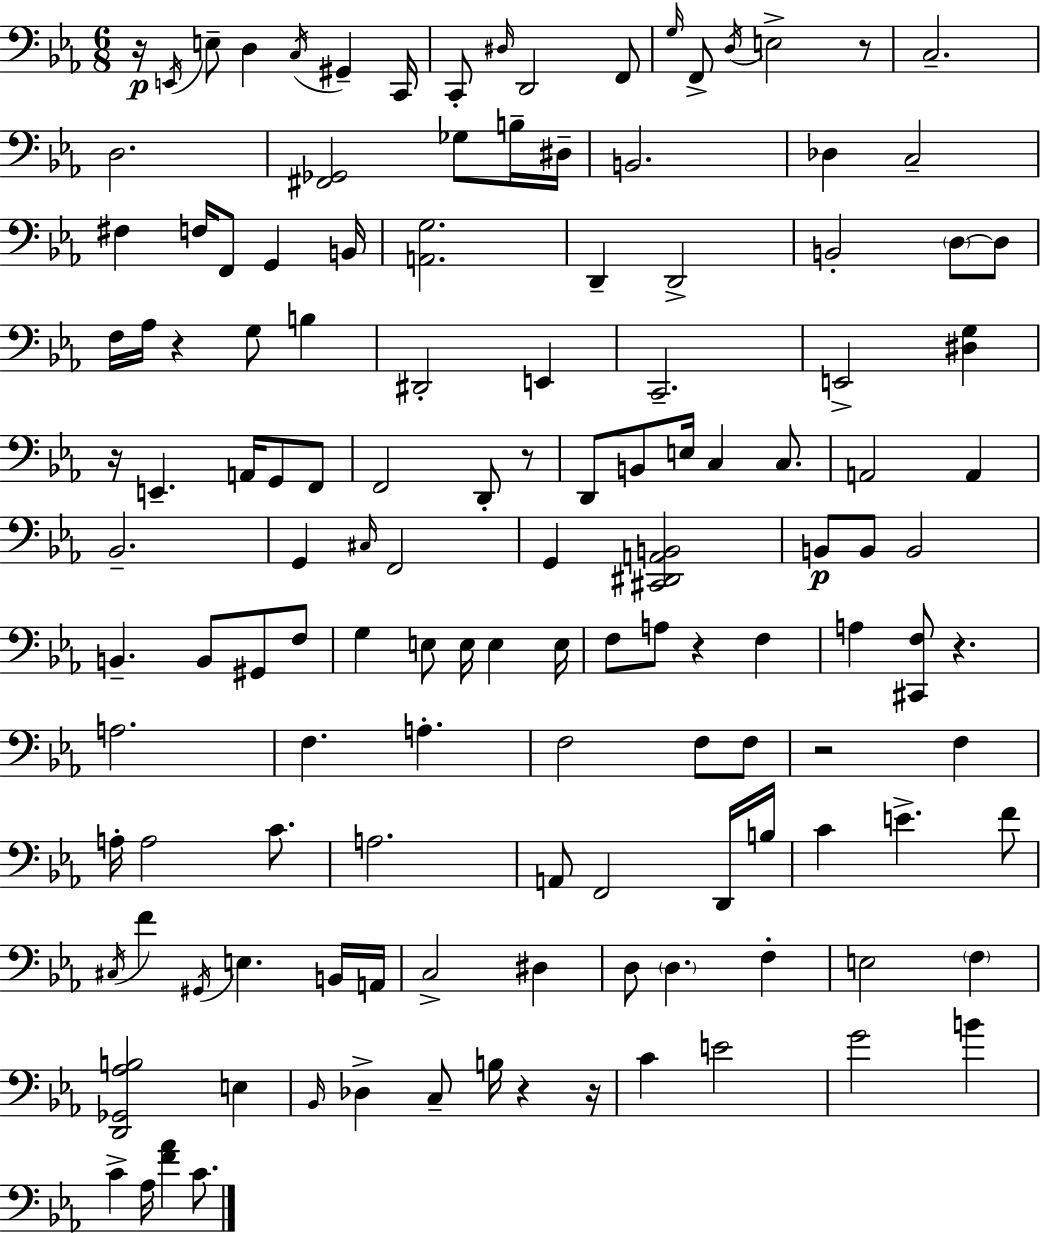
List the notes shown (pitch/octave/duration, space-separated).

R/s {E2/s} E3/e D3/q {C3/s} G#2/q C2/s C2/e {D#3/s} D2/h F2/e {G3/s} F2/e {D3/s} E3/h R/e C3/h. D3/h. [F#2,Gb2]/h Gb3/e B3/s D#3/s B2/h. Db3/q C3/h F#3/q F3/s F2/e G2/q B2/s [A2,G3]/h. D2/q D2/h B2/h D3/e D3/e F3/s Ab3/s R/q G3/e B3/q D#2/h E2/q C2/h. E2/h [D#3,G3]/q R/s E2/q. A2/s G2/e F2/e F2/h D2/e R/e D2/e B2/e E3/s C3/q C3/e. A2/h A2/q Bb2/h. G2/q {C#3/s} F2/h G2/q [C#2,D#2,A2,B2]/h B2/e B2/e B2/h B2/q. B2/e G#2/e F3/e G3/q E3/e E3/s E3/q E3/s F3/e A3/e R/q F3/q A3/q [C#2,F3]/e R/q. A3/h. F3/q. A3/q. F3/h F3/e F3/e R/h F3/q A3/s A3/h C4/e. A3/h. A2/e F2/h D2/s B3/s C4/q E4/q. F4/e {C#3/s} F4/q {G#2/s} E3/q. B2/s A2/s C3/h D#3/q D3/e D3/q. F3/q E3/h F3/q [D2,Gb2,Ab3,B3]/h E3/q {Bb2/s} Db3/q C3/e B3/s R/q R/s C4/q E4/h G4/h B4/q C4/q Ab3/s [F4,Ab4]/q C4/e.